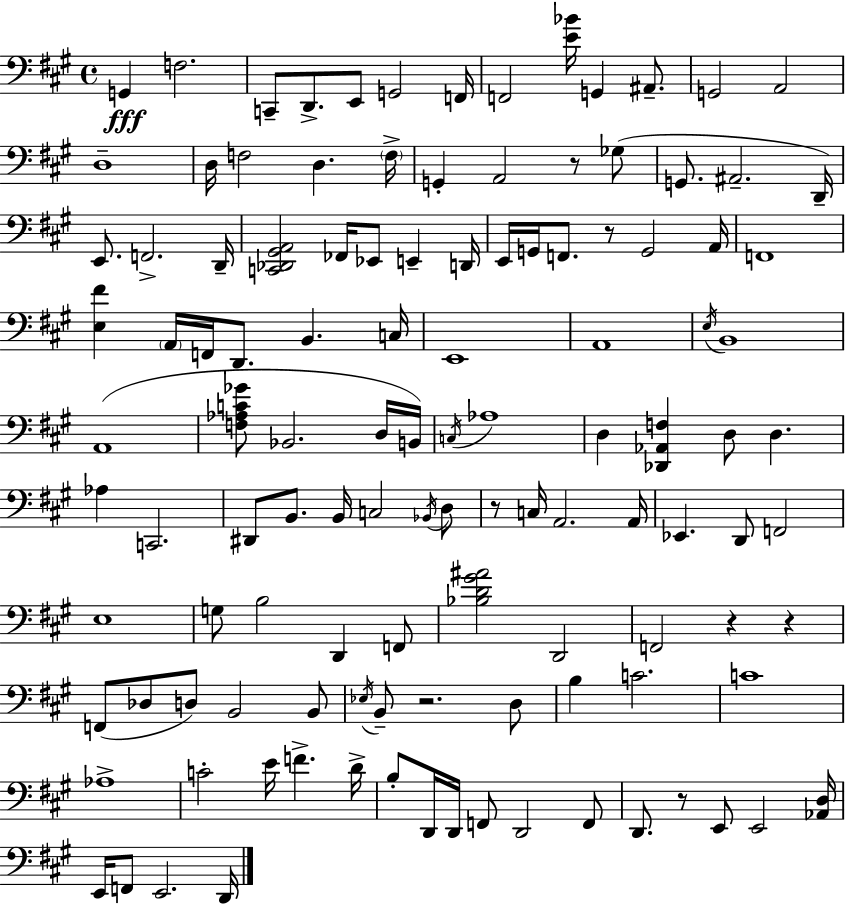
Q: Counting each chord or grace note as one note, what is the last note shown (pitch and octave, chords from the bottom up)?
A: D2